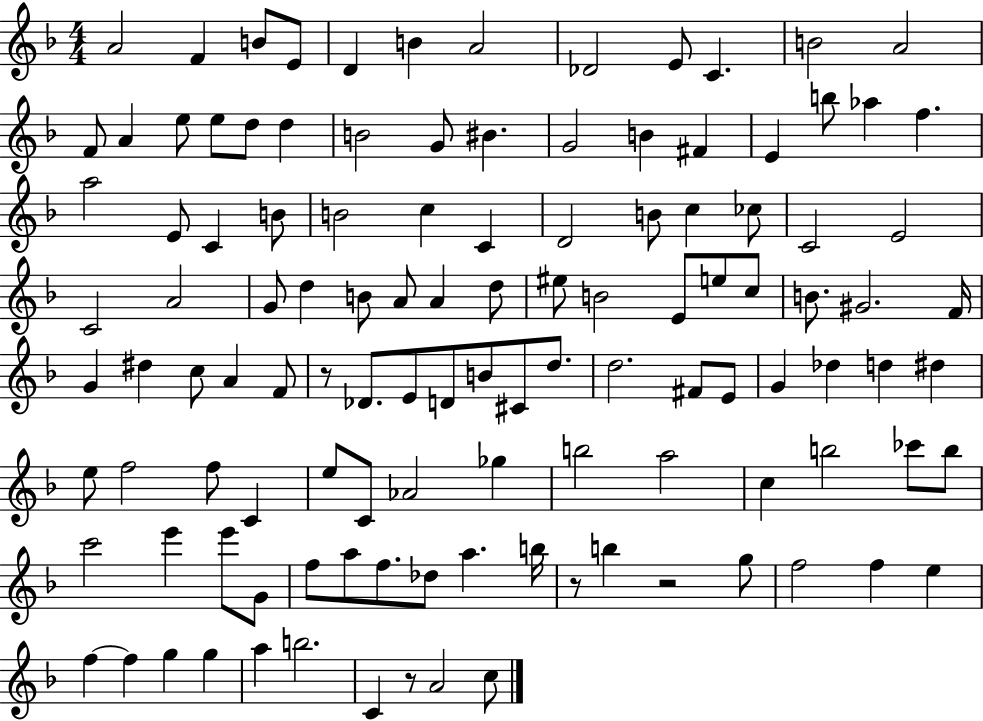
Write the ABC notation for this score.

X:1
T:
M:4/4
L:1/8
K:F
A4 F2 =B E | D2 =B2 A4 | _D4 E C3 | =B4 A4 |
F A2 e e d d2 | =B4 G ^B3 | G4 =B2 ^F2 | E2 =b _a2 f3 |
a4 E C2 =B | =B4 c2 C2 | D4 =B c2 _c | C4 E4 |
C4 A4 | G d2 =B A A2 d | ^e =B4 =E =e c | =B3/2 ^G6 F/2 |
G2 ^d2 c A2 F | z _D3/2 E =D =B ^C =d3/2 | d6 ^F E | G2 _d2 =d2 ^d2 |
e f4 f C2 | e C _A4 _g2 | =b4 a4 | c2 =b4 _c' =b |
c'4 e'2 e' G | f a f3/2 _d a3 =b/2 | z =b2 z4 g | f4 f2 e2 |
f2- f2 g2 g2 | a2 =b6 | C2 z A4 c |]